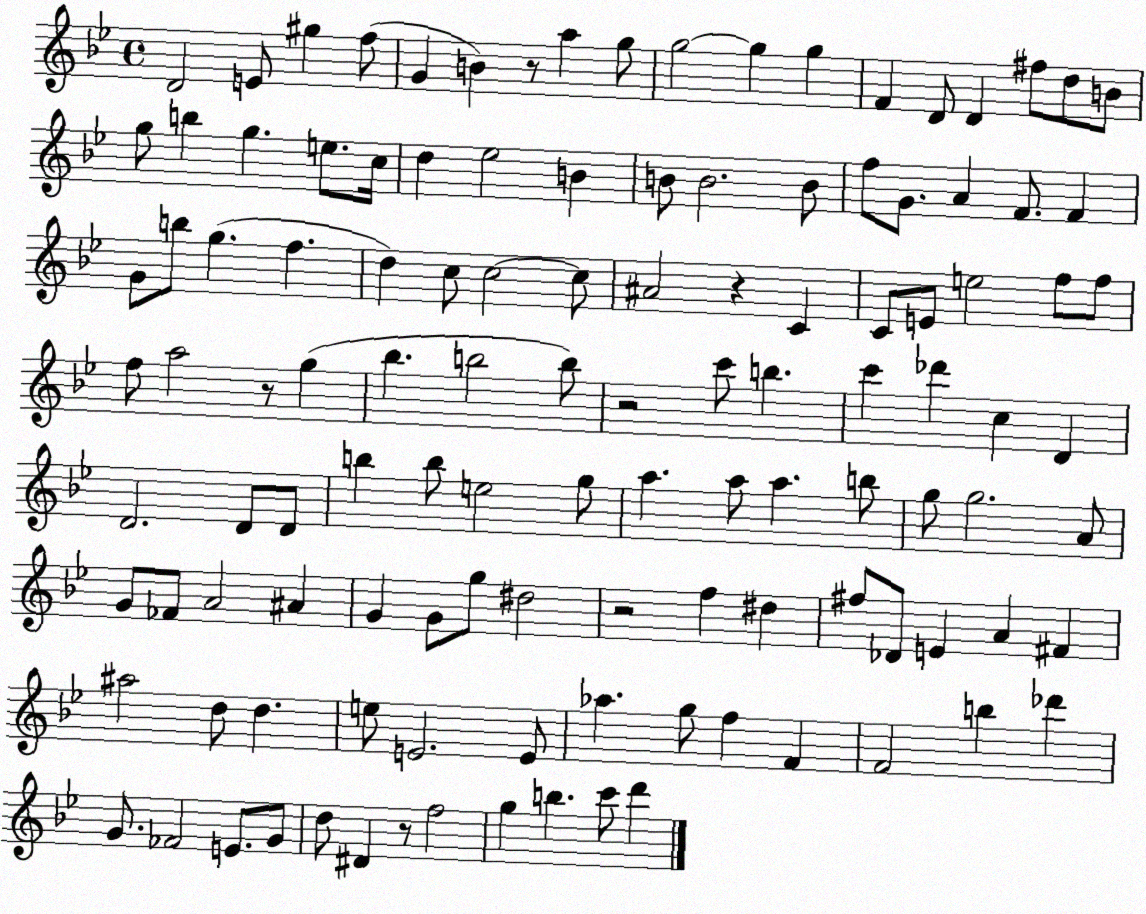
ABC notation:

X:1
T:
M:C
L:1/8
K:Bb
D4 =E ^g2 (f | G2 =B2) z a2 g | g4- g2 g2 | F2 D D2 ^f d =B |
g =b2 g3 =e3/2 c/2 | d2 e4 =B2 | =B =B6 =B | f G3/2 A2 F3/2 F2 |
G =b (g3 f3 | d2) c c4- c | ^A4 z2 C2 | C =E =e4 f f |
f a4 z (g2 | b3 =b4 =b) | z4 c' =b3 | c'2 _d'2 c2 =D2 |
D6 D D | =b2 =b =e4 g | a3 a a3 =b | g g6 A |
G _F A4 ^A2 | G2 G g ^d4 | z4 f2 ^d2 | ^f _D =E2 A2 ^F2 |
^a4 d d3 | =e =E6 =E | _a3 g f2 F2 | F4 =b2 _d'2 |
G3/2 _F4 =E3/2 G | d ^D2 z f4 | g2 =b3 c' d'2 |]